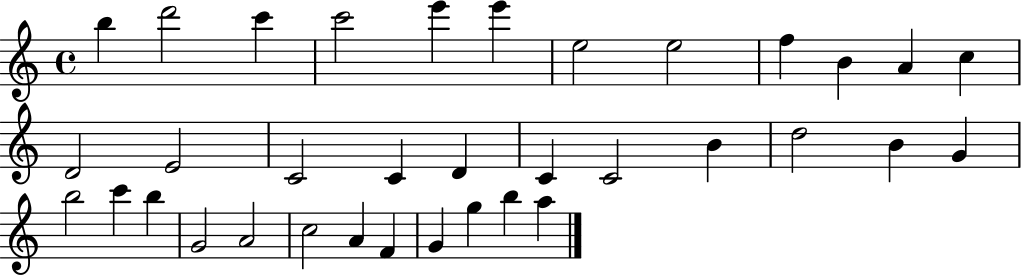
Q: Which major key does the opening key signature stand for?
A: C major